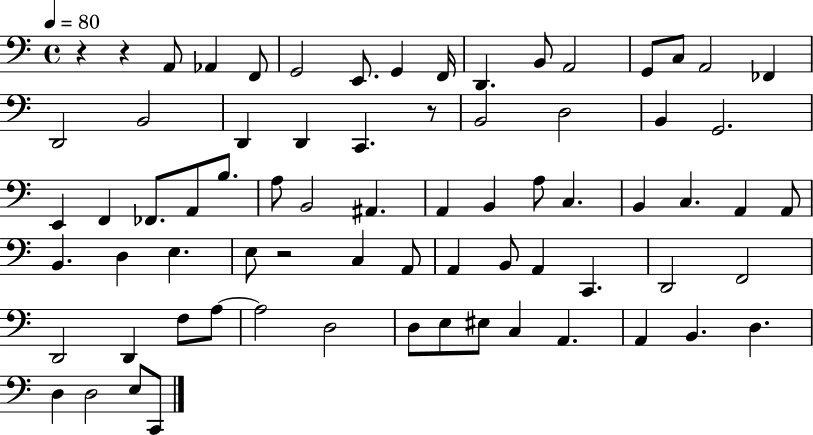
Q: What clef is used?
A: bass